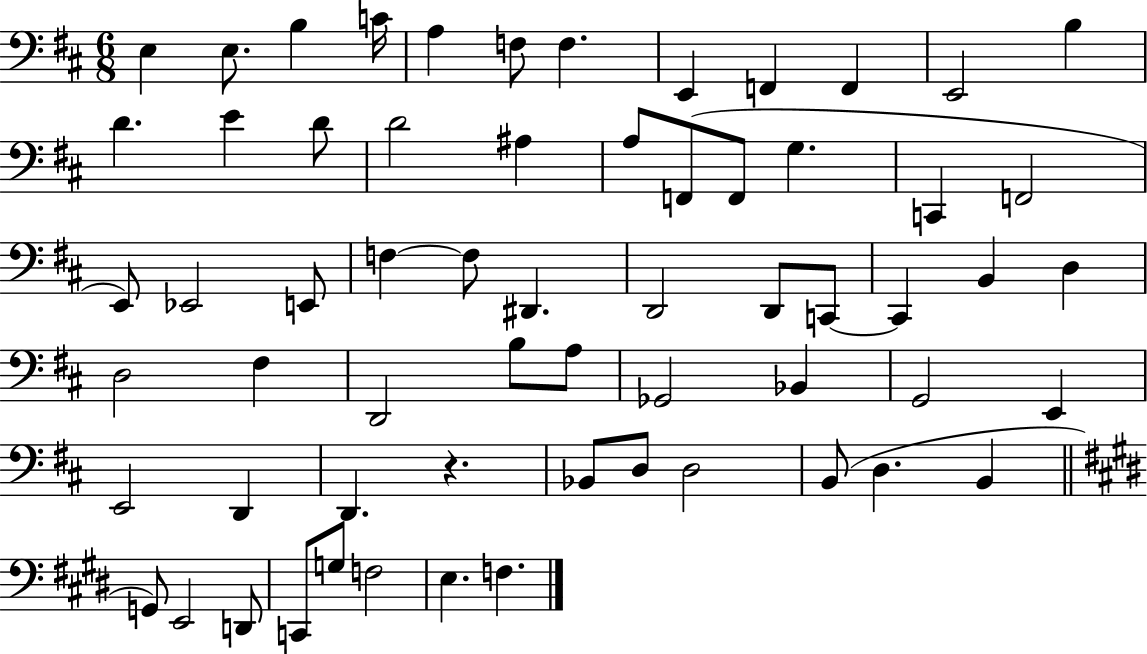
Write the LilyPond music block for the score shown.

{
  \clef bass
  \numericTimeSignature
  \time 6/8
  \key d \major
  e4 e8. b4 c'16 | a4 f8 f4. | e,4 f,4 f,4 | e,2 b4 | \break d'4. e'4 d'8 | d'2 ais4 | a8 f,8( f,8 g4. | c,4 f,2 | \break e,8) ees,2 e,8 | f4~ f8 dis,4. | d,2 d,8 c,8~ | c,4 b,4 d4 | \break d2 fis4 | d,2 b8 a8 | ges,2 bes,4 | g,2 e,4 | \break e,2 d,4 | d,4. r4. | bes,8 d8 d2 | b,8( d4. b,4 | \break \bar "||" \break \key e \major g,8) e,2 d,8 | c,8 g8 f2 | e4. f4. | \bar "|."
}